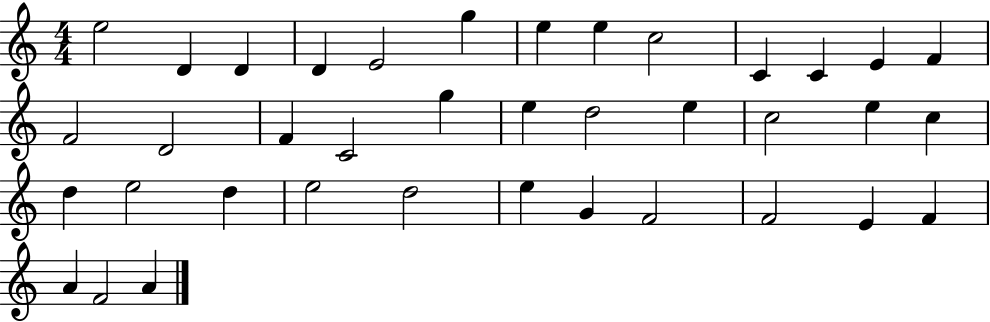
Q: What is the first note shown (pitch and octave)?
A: E5